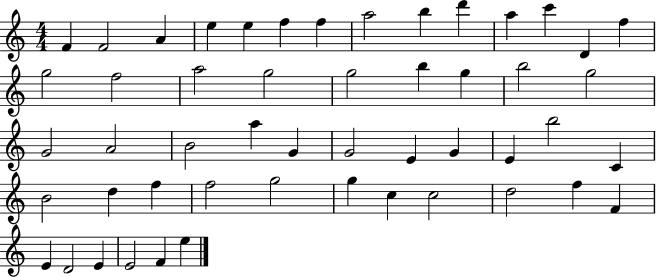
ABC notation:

X:1
T:
M:4/4
L:1/8
K:C
F2 F4 A2 | e2 e2 f2 f2 | a4 b2 d'2 | a2 c'2 D2 f2 |
g4 f4 | a4 g4 | g4 b2 g2 | b4 g4 |
G4 A4 | B4 a2 G2 | G4 E2 G2 | E2 b4 C2 |
B4 d2 f2 | f4 g4 | g2 c2 c4 | d4 f2 F2 |
E2 D4 E2 | E4 F2 e2 |]